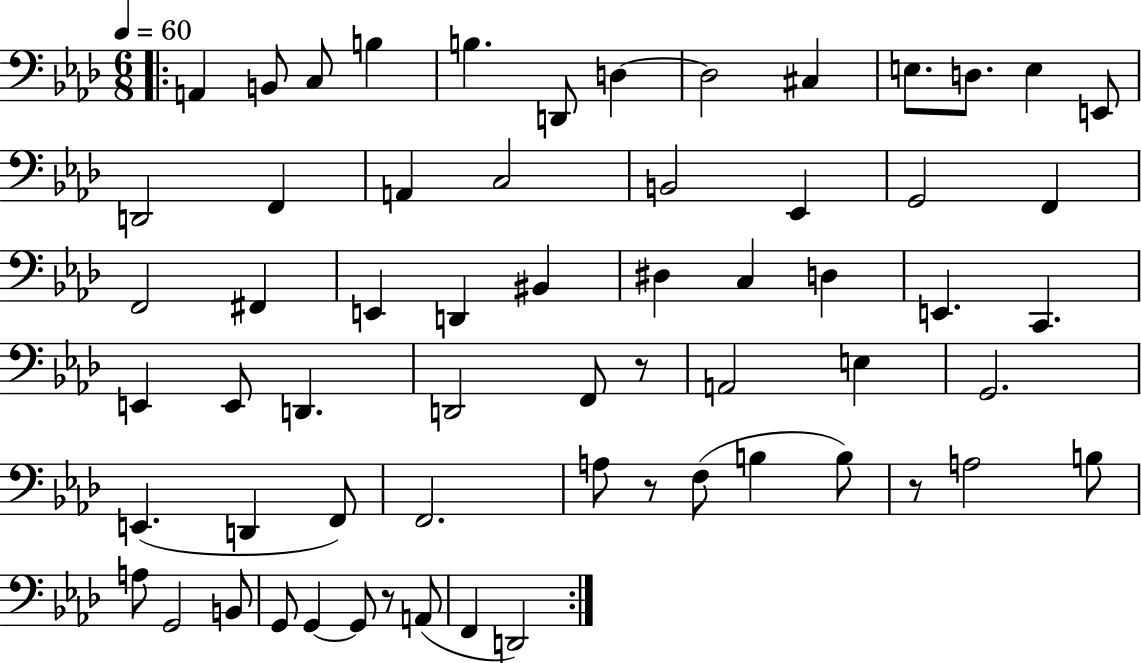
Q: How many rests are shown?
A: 4